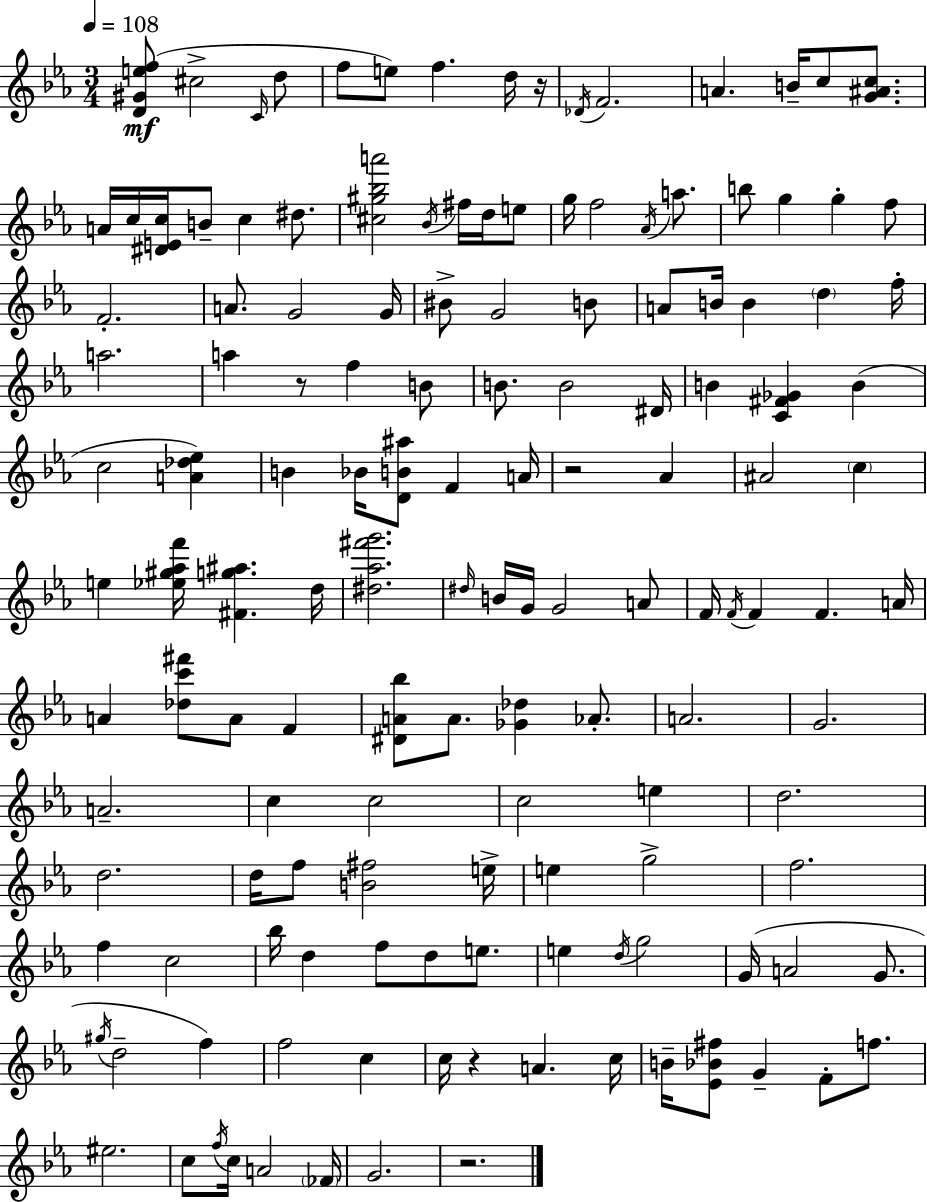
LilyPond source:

{
  \clef treble
  \numericTimeSignature
  \time 3/4
  \key ees \major
  \tempo 4 = 108
  <d' gis' e'' f''>8(\mf cis''2-> \grace { c'16 } d''8 | f''8 e''8) f''4. d''16 r16 | \acciaccatura { des'16 } f'2. | a'4. b'16-- c''8 <g' ais' c''>8. | \break a'16 c''16 <dis' e' c''>16 b'8-- c''4 dis''8. | <cis'' gis'' bes'' a'''>2 \acciaccatura { bes'16 } fis''16 d''16 e''8 | g''16 f''2 \acciaccatura { aes'16 } a''8. | b''8 g''4 g''4-. f''8 | \break f'2.-. | a'8. g'2 g'16 | bis'8-> g'2 b'8 | a'8 b'16 b'4 \parenthesize d''4 f''16-. | \break a''2. | a''4 r8 f''4 b'8 | b'8. b'2 dis'16 | b'4 <c' fis' ges'>4 b'4( | \break c''2 <a' des'' ees''>4) | b'4 bes'16 <d' b' ais''>8 f'4 a'16 | r2 aes'4 | ais'2 \parenthesize c''4 | \break e''4 <ees'' gis'' aes'' f'''>16 <fis' g'' ais''>4. d''16 | <dis'' aes'' fis''' g'''>2. | \grace { dis''16 } b'16 g'16 g'2 a'8 | f'16 \acciaccatura { f'16 } f'4 f'4. a'16 | \break a'4 <des'' c''' fis'''>8 a'8 f'4 | <dis' a' bes''>8 a'8. <ges' des''>4 aes'8.-. | a'2. | g'2. | \break a'2.-- | c''4 c''2 | c''2 e''4 | d''2. | \break d''2. | d''16 f''8 <b' fis''>2 e''16-> | e''4 g''2-> | f''2. | \break f''4 c''2 | bes''16 d''4 f''8 d''8 e''8. | e''4 \acciaccatura { d''16 } g''2 | g'16( a'2 g'8. | \break \acciaccatura { gis''16 } d''2-- f''4) | f''2 c''4 | c''16 r4 a'4. c''16 | b'16-- <ees' bes' fis''>8 g'4-- f'8-. f''8. | \break eis''2. | c''8 \acciaccatura { f''16 } c''16 a'2 \parenthesize fes'16 | g'2. | r2. | \break \bar "|."
}